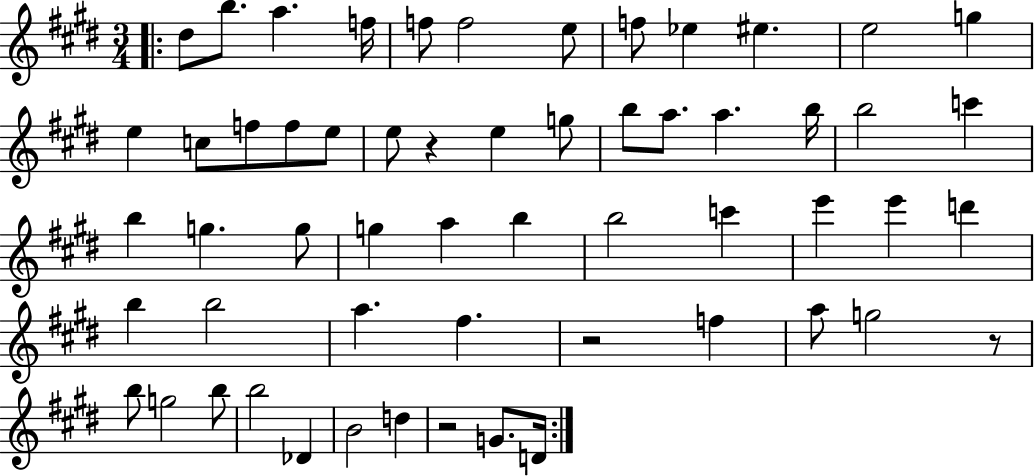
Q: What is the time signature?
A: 3/4